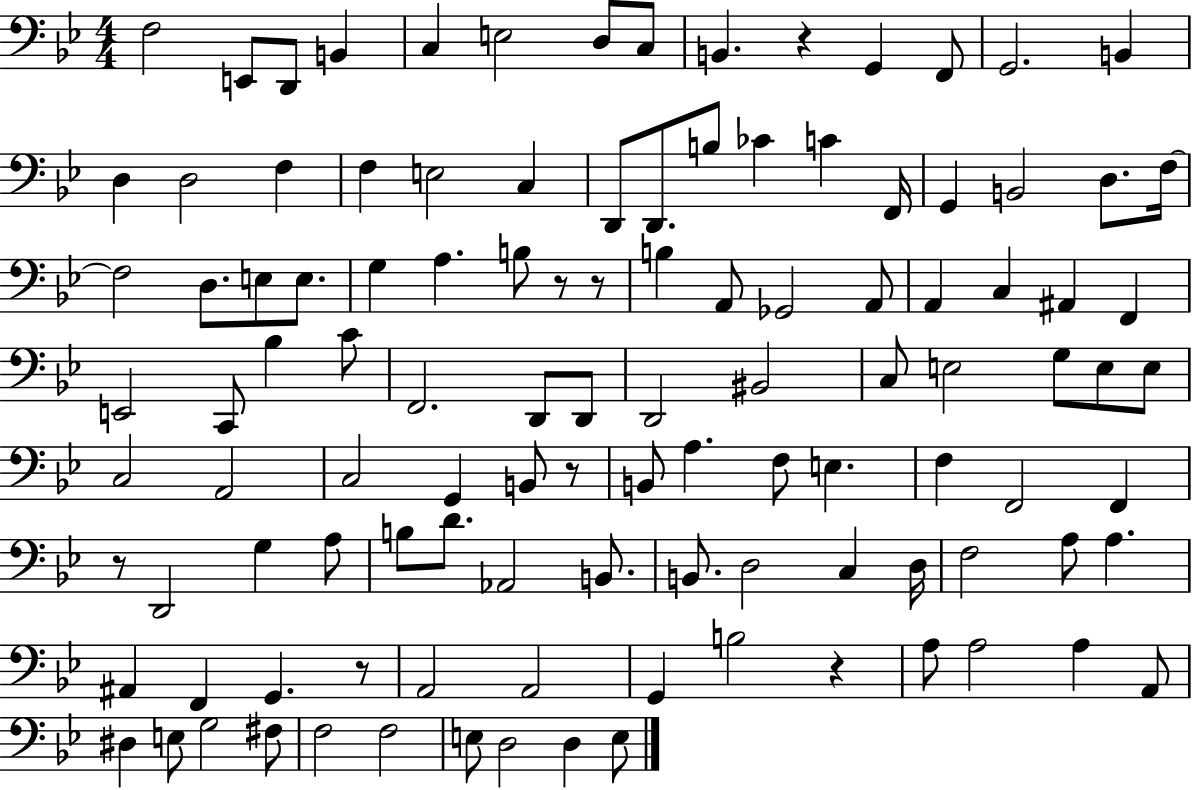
F3/h E2/e D2/e B2/q C3/q E3/h D3/e C3/e B2/q. R/q G2/q F2/e G2/h. B2/q D3/q D3/h F3/q F3/q E3/h C3/q D2/e D2/e. B3/e Cb4/q C4/q F2/s G2/q B2/h D3/e. F3/s F3/h D3/e. E3/e E3/e. G3/q A3/q. B3/e R/e R/e B3/q A2/e Gb2/h A2/e A2/q C3/q A#2/q F2/q E2/h C2/e Bb3/q C4/e F2/h. D2/e D2/e D2/h B#2/h C3/e E3/h G3/e E3/e E3/e C3/h A2/h C3/h G2/q B2/e R/e B2/e A3/q. F3/e E3/q. F3/q F2/h F2/q R/e D2/h G3/q A3/e B3/e D4/e. Ab2/h B2/e. B2/e. D3/h C3/q D3/s F3/h A3/e A3/q. A#2/q F2/q G2/q. R/e A2/h A2/h G2/q B3/h R/q A3/e A3/h A3/q A2/e D#3/q E3/e G3/h F#3/e F3/h F3/h E3/e D3/h D3/q E3/e